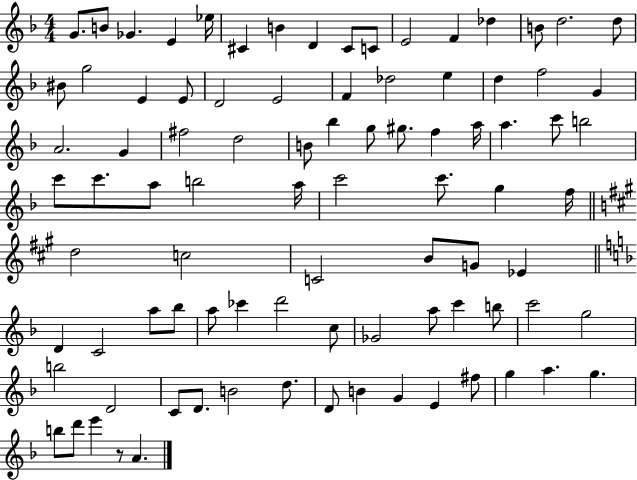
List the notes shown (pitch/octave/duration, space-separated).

G4/e. B4/e Gb4/q. E4/q Eb5/s C#4/q B4/q D4/q C#4/e C4/e E4/h F4/q Db5/q B4/e D5/h. D5/e B#4/e G5/h E4/q E4/e D4/h E4/h F4/q Db5/h E5/q D5/q F5/h G4/q A4/h. G4/q F#5/h D5/h B4/e Bb5/q G5/e G#5/e. F5/q A5/s A5/q. C6/e B5/h C6/e C6/e. A5/e B5/h A5/s C6/h C6/e. G5/q F5/s D5/h C5/h C4/h B4/e G4/e Eb4/q D4/q C4/h A5/e Bb5/e A5/e Cb6/q D6/h C5/e Gb4/h A5/e C6/q B5/e C6/h G5/h B5/h D4/h C4/e D4/e. B4/h D5/e. D4/e B4/q G4/q E4/q F#5/e G5/q A5/q. G5/q. B5/e D6/e E6/q R/e A4/q.